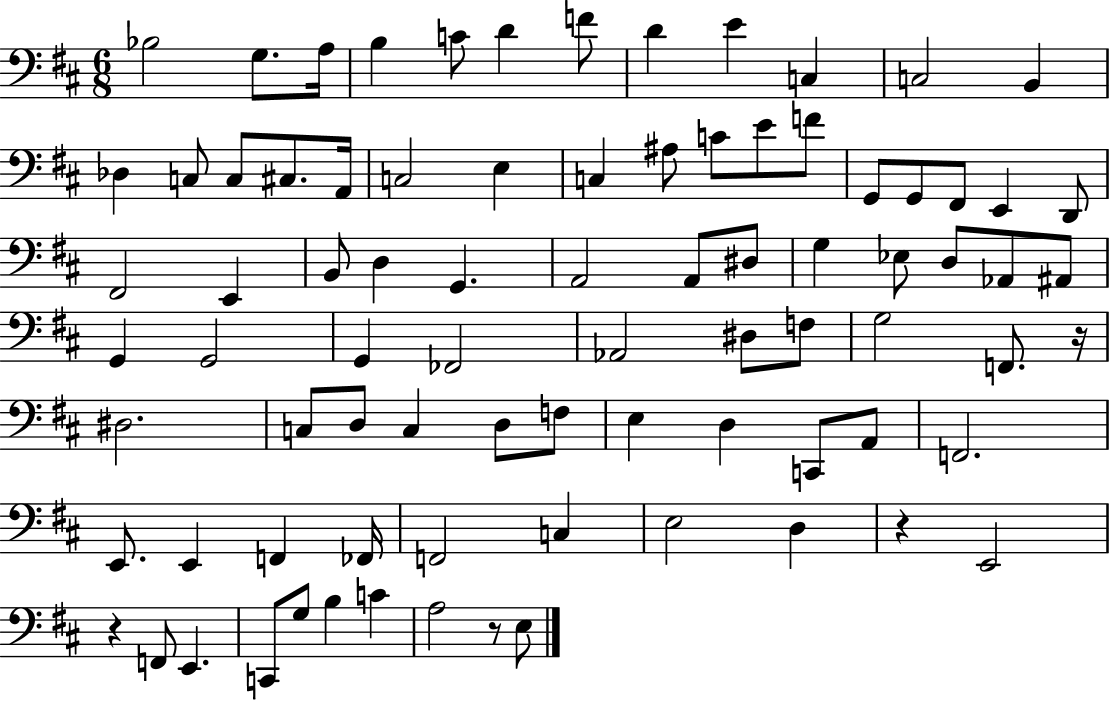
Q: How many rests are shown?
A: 4